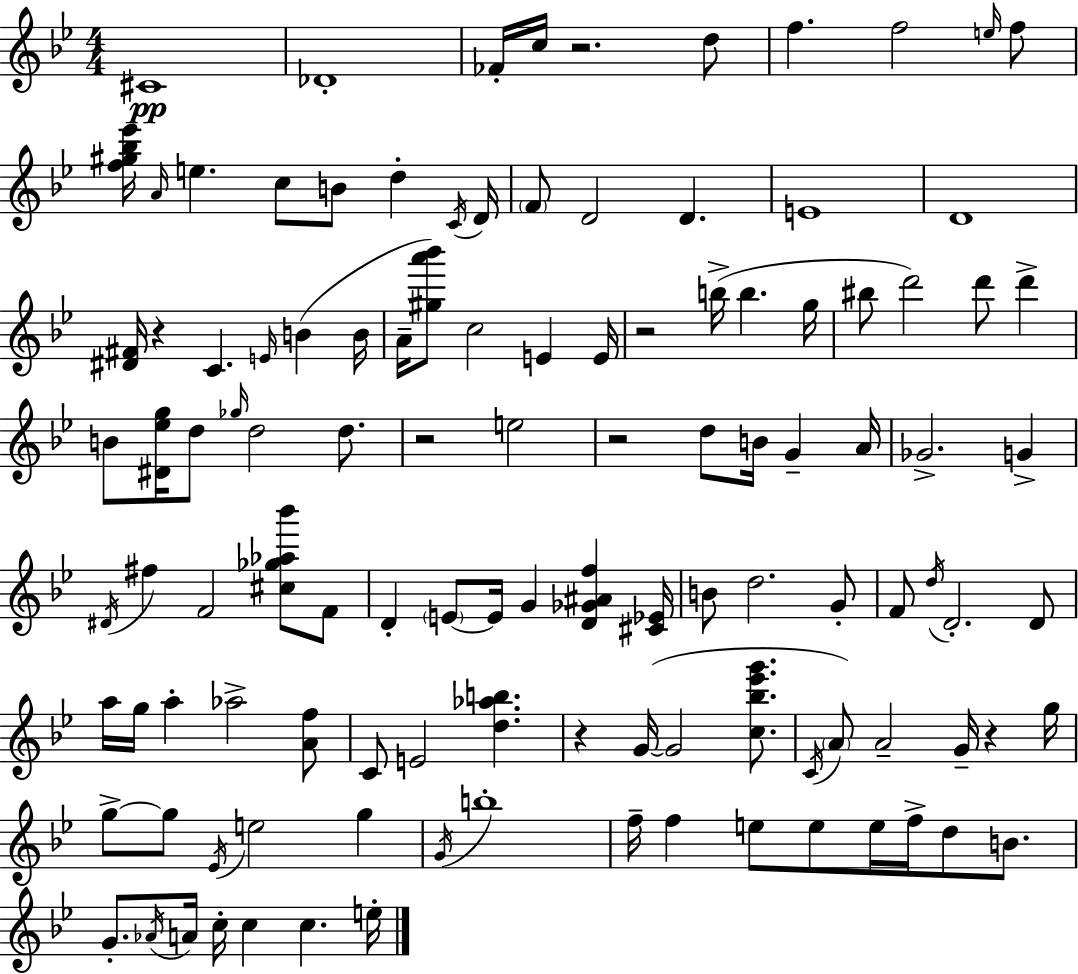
{
  \clef treble
  \numericTimeSignature
  \time 4/4
  \key g \minor
  cis'1\pp | des'1-. | fes'16-. c''16 r2. d''8 | f''4. f''2 \grace { e''16 } f''8 | \break <f'' gis'' bes'' ees'''>16 \grace { a'16 } e''4. c''8 b'8 d''4-. \acciaccatura { c'16 } d'16 | \parenthesize f'8 d'2 d'4. | e'1 | d'1 | \break <dis' fis'>16 r4 c'4. \grace { e'16 }( b'4 b'16 | a'16-- <gis'' a''' bes'''>8) c''2 e'4 e'16 | r2 b''16->( b''4. g''16 | bis''8 d'''2) d'''8 d'''4-> | \break b'8 <dis' ees'' g''>16 d''8 \grace { ges''16 } d''2 d''8. | r2 e''2 | r2 d''8 b'16 g'4-- a'16 | ges'2.-> g'4-> | \break \acciaccatura { dis'16 } fis''4 f'2 <cis'' ges'' aes'' bes'''>8 f'8 | d'4-. \parenthesize e'8~ e'16 g'4 <d' ges' ais' f''>4 <cis' ees'>16 | b'8 d''2. g'8-. | f'8 \acciaccatura { d''16 } d'2.-. d'8 | \break a''16 g''16 a''4-. aes''2-> <a' f''>8 | c'8 e'2 <d'' aes'' b''>4. | r4 g'16~( g'2 <c'' bes'' ees''' g'''>8. | \acciaccatura { c'16 }) \parenthesize a'8 a'2-- g'16-- r4 g''16 | \break g''8->~ g''8 \acciaccatura { ees'16 } e''2 g''4 | \acciaccatura { g'16 } b''1-. | f''16-- f''4 e''8 e''8 e''16 f''16-> d''8 b'8. | g'8.-. \acciaccatura { aes'16 } a'16 c''16-. c''4 c''4. e''16-. | \break \bar "|."
}